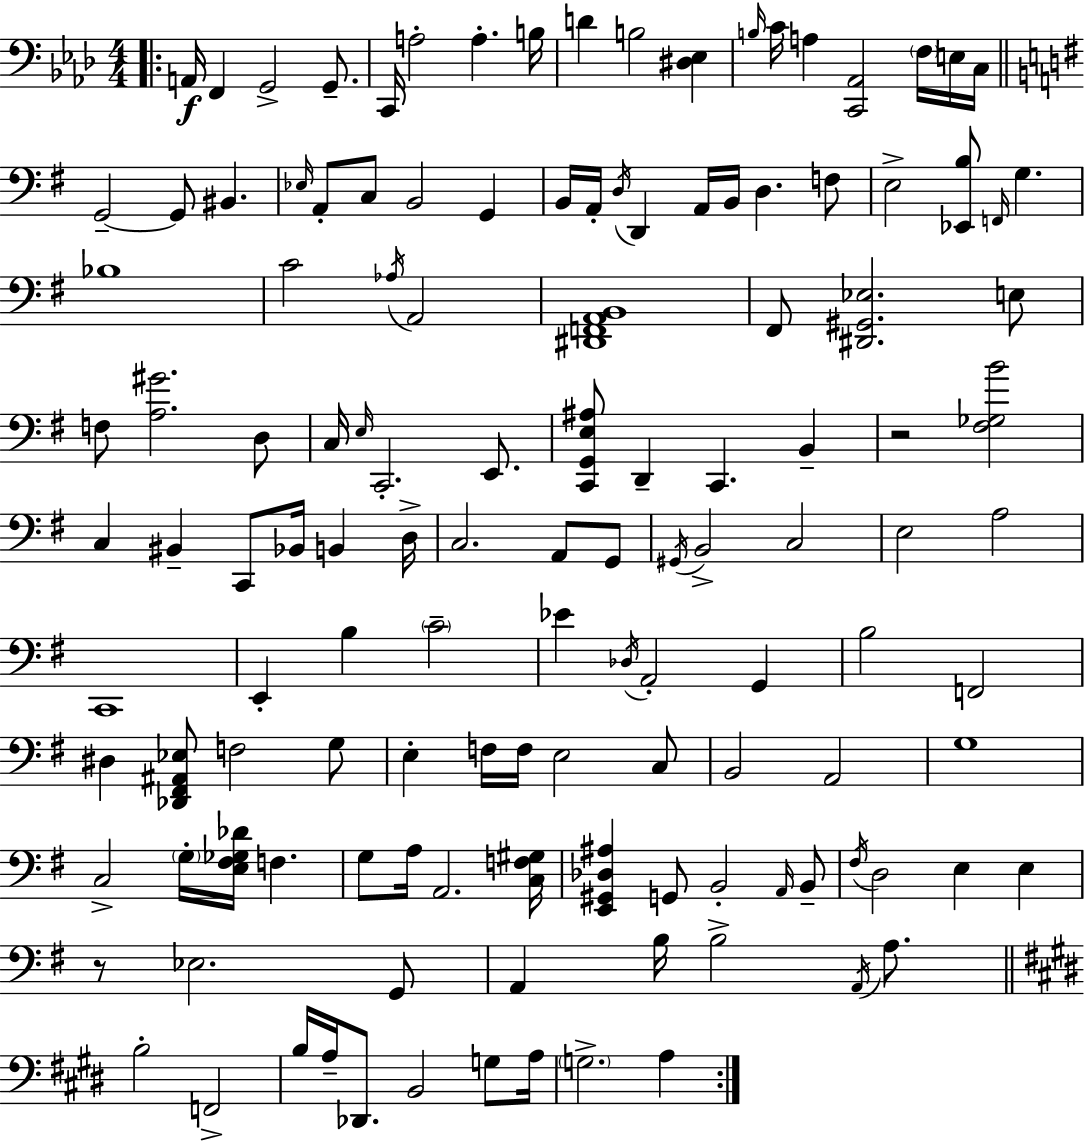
A2/s F2/q G2/h G2/e. C2/s A3/h A3/q. B3/s D4/q B3/h [D#3,Eb3]/q {B3/s} C4/s A3/q [C2,Ab2]/h F3/s E3/s C3/s G2/h G2/e B#2/q. {Eb3/s} A2/e C3/e B2/h G2/q B2/s A2/s {D3/s} D2/q A2/s B2/s D3/q. F3/e E3/h [Eb2,B3]/e {F2/s} G3/q. Bb3/w C4/h {Ab3/s} A2/h [D#2,F2,A2,B2]/w F#2/e [D#2,G#2,Eb3]/h. E3/e F3/e [A3,G#4]/h. D3/e C3/s {E3/s} C2/h. E2/e. [C2,G2,E3,A#3]/e D2/q C2/q. B2/q R/h [F#3,Gb3,B4]/h C3/q B#2/q C2/e Bb2/s B2/q D3/s C3/h. A2/e G2/e {G#2/s} B2/h C3/h E3/h A3/h C2/w E2/q B3/q C4/h Eb4/q {Db3/s} A2/h G2/q B3/h F2/h D#3/q [Db2,F#2,A#2,Eb3]/e F3/h G3/e E3/q F3/s F3/s E3/h C3/e B2/h A2/h G3/w C3/h G3/s [E3,F#3,Gb3,Db4]/s F3/q. G3/e A3/s A2/h. [C3,F3,G#3]/s [E2,G#2,Db3,A#3]/q G2/e B2/h {A2/s} B2/e {F#3/s} D3/h E3/q E3/q R/e Eb3/h. G2/e A2/q B3/s B3/h {A2/s} A3/e. B3/h F2/h B3/s A3/s Db2/e. B2/h G3/e A3/s G3/h. A3/q